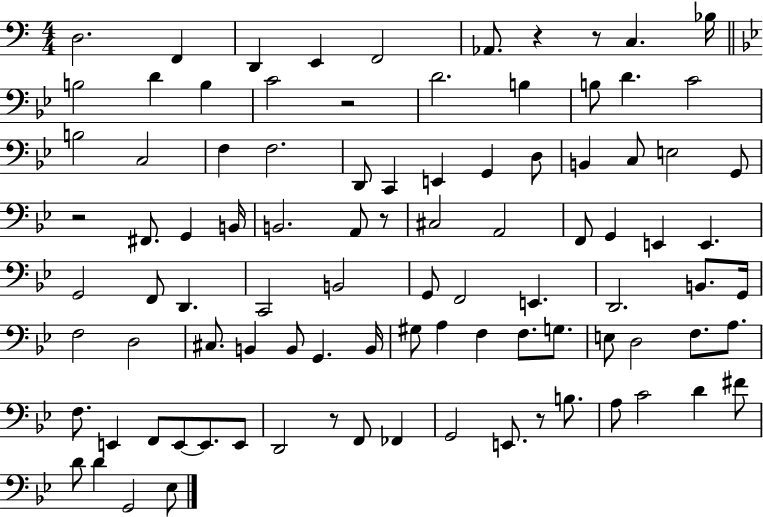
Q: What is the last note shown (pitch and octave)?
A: Eb3